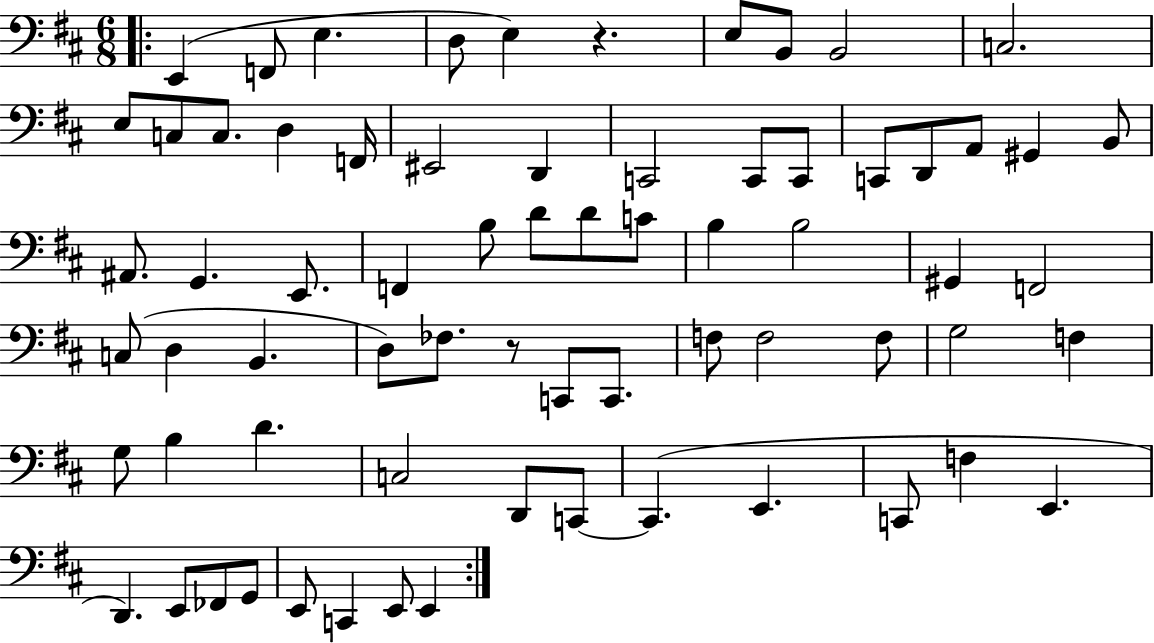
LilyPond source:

{
  \clef bass
  \numericTimeSignature
  \time 6/8
  \key d \major
  \repeat volta 2 { \bar ".|:" e,4( f,8 e4. | d8 e4) r4. | e8 b,8 b,2 | c2. | \break e8 c8 c8. d4 f,16 | eis,2 d,4 | c,2 c,8 c,8 | c,8 d,8 a,8 gis,4 b,8 | \break ais,8. g,4. e,8. | f,4 b8 d'8 d'8 c'8 | b4 b2 | gis,4 f,2 | \break c8( d4 b,4. | d8) fes8. r8 c,8 c,8. | f8 f2 f8 | g2 f4 | \break g8 b4 d'4. | c2 d,8 c,8~ | c,4.( e,4. | c,8 f4 e,4. | \break d,4.) e,8 fes,8 g,8 | e,8 c,4 e,8 e,4 | }
}